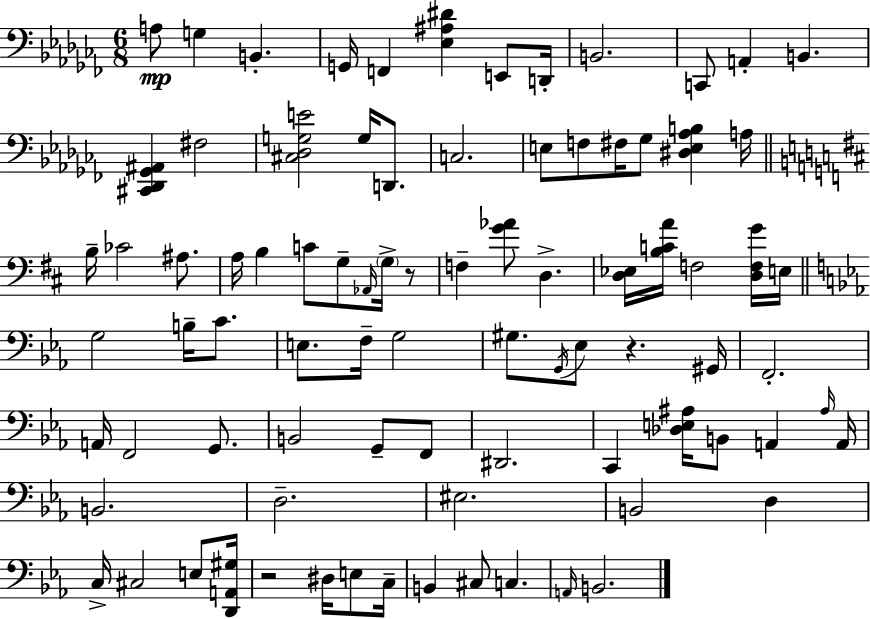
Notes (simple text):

A3/e G3/q B2/q. G2/s F2/q [Eb3,A#3,D#4]/q E2/e D2/s B2/h. C2/e A2/q B2/q. [C#2,Db2,Gb2,A#2]/q F#3/h [C#3,Db3,G3,E4]/h G3/s D2/e. C3/h. E3/e F3/e F#3/s Gb3/e [D#3,E3,Ab3,B3]/q A3/s B3/s Cb4/h A#3/e. A3/s B3/q C4/e G3/e {Ab2/s} G3/s R/e F3/q [G4,Ab4]/e D3/q. [D3,Eb3]/s [B3,C4,A4]/s F3/h [D3,F3,G4]/s E3/s G3/h B3/s C4/e. E3/e. F3/s G3/h G#3/e. {G2/s} Eb3/e R/q. G#2/s F2/h. A2/s F2/h G2/e. B2/h G2/e F2/e D#2/h. C2/q [Db3,E3,A#3]/s B2/e A2/q {A#3/s} A2/s B2/h. D3/h. E#3/h. B2/h D3/q C3/s C#3/h E3/e [D2,A2,G#3]/s R/h D#3/s E3/e C3/s B2/q C#3/e C3/q. {A2/s} B2/h.